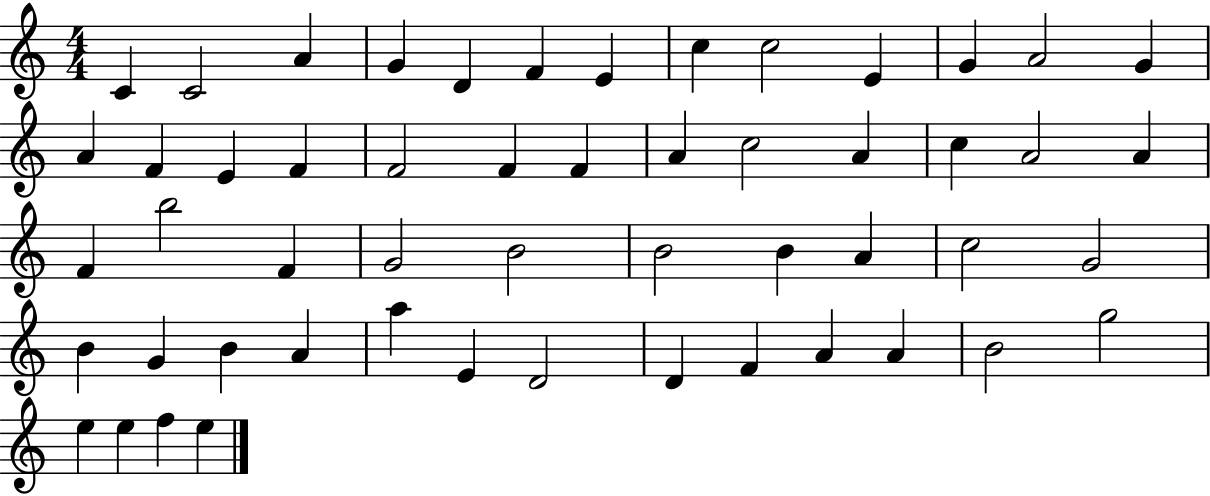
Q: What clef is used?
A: treble